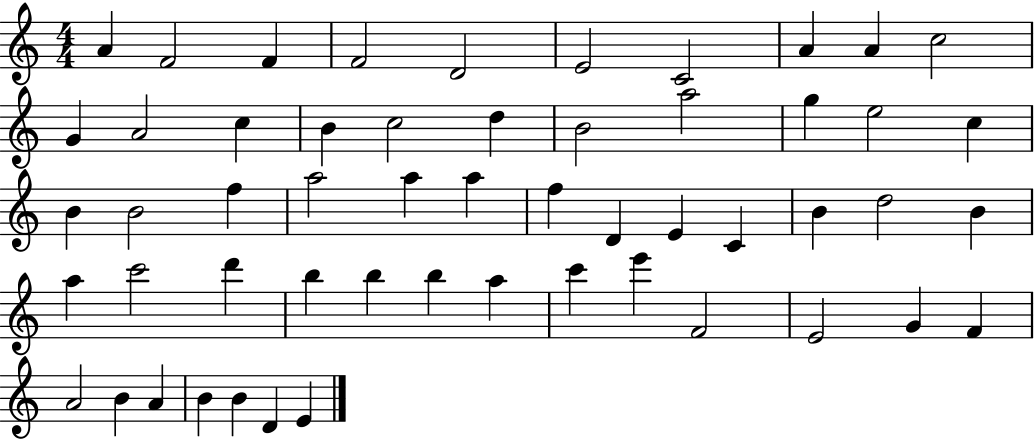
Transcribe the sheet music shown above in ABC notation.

X:1
T:
M:4/4
L:1/8
K:C
A2 F4 F2 | F4 D4 | E4 C4 | A2 A2 c4 |
G2 A4 c2 | B2 c4 d2 | B4 a4 | g2 e4 c2 |
B2 B4 f2 | a4 a2 a2 | f2 D2 E2 C2 | B2 d4 B2 |
a2 c'4 d'2 | b2 b2 b2 a2 | c'2 e'2 F4 | E4 G2 F2 |
A4 B2 A2 | B2 B2 D2 E2 |]